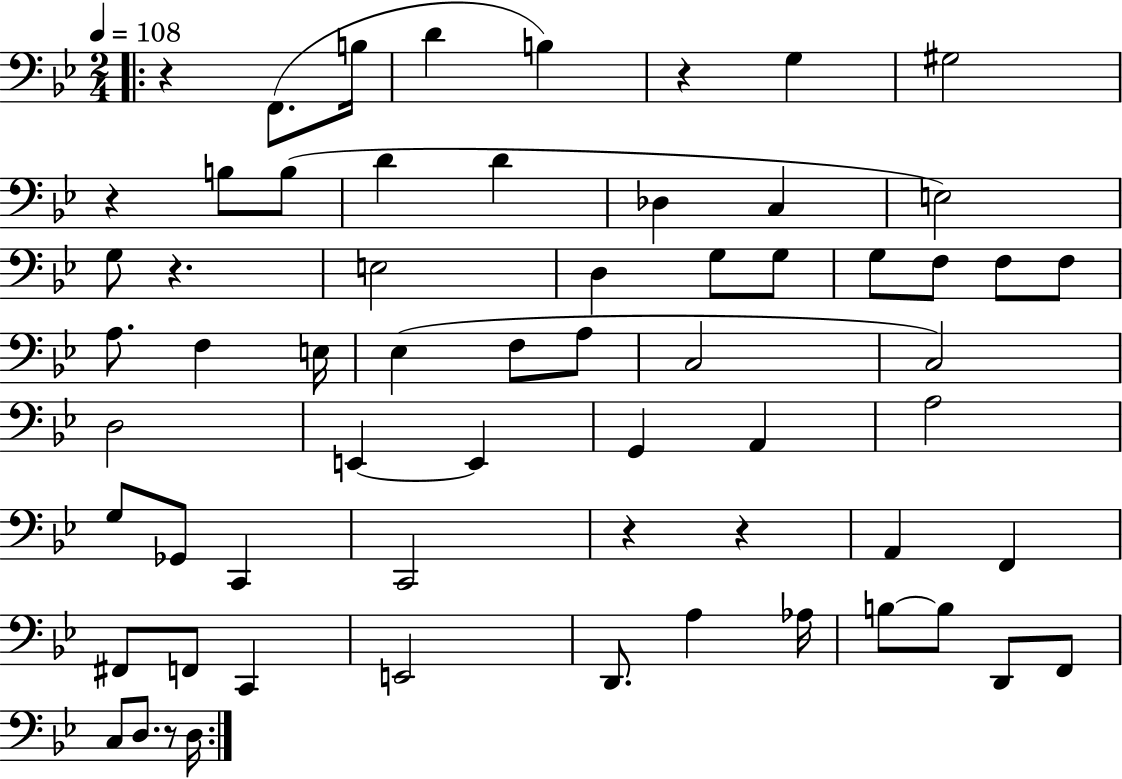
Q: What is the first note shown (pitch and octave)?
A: F2